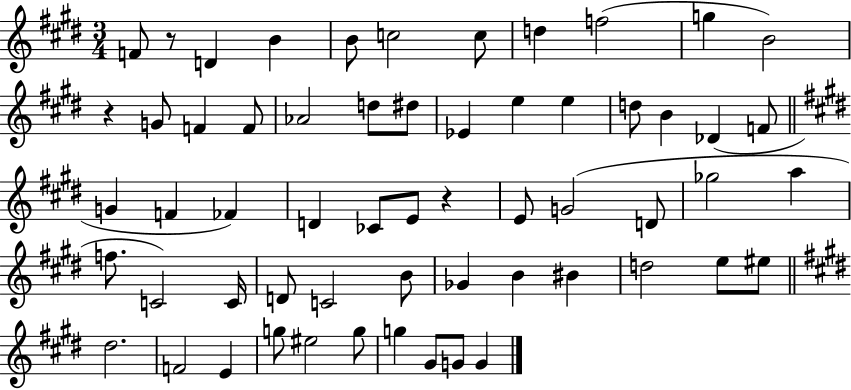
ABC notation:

X:1
T:
M:3/4
L:1/8
K:E
=F z =D2 B2 | B =c4 =c | =d2 (=f4 | =g2 B4) |
z2 =G =F2 =F | _A4 =d ^d | _E2 =e2 =e2 | =d B2 (_D2 =F ||
K:E
=G2 =F2 _F2) | =D2 _C E z2 | E (=G4 =D | _g4 a2 |
=f3/2 =C4) =C/2 | =D =C4 B | _G2 B2 ^B2 | =d4 e ^e ||
K:E
d6 | =F4 E2 | =g ^e4 =g | =g2 ^G =G =G2 |]